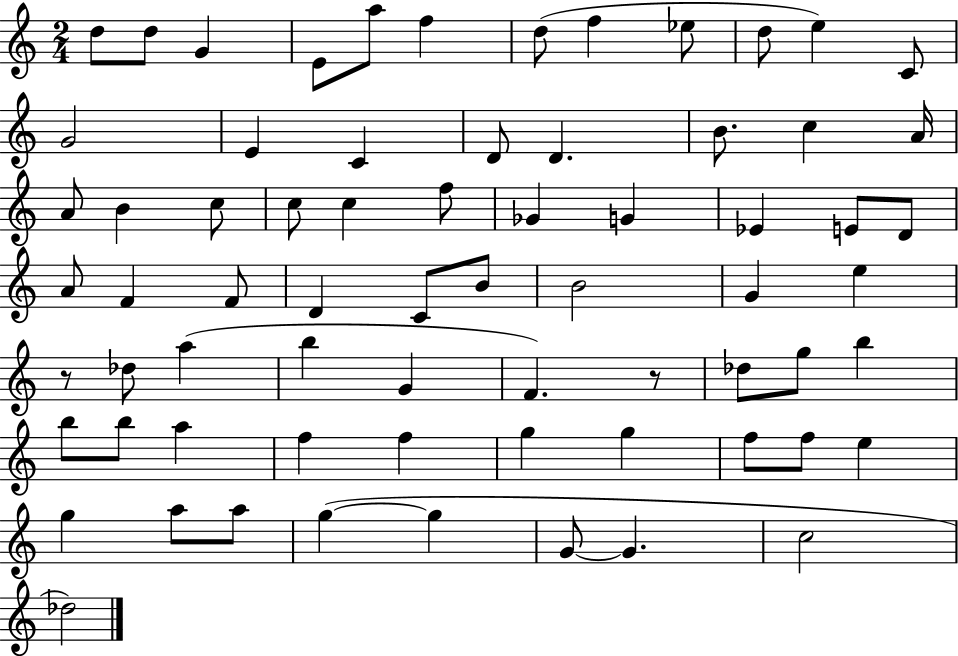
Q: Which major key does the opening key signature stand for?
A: C major